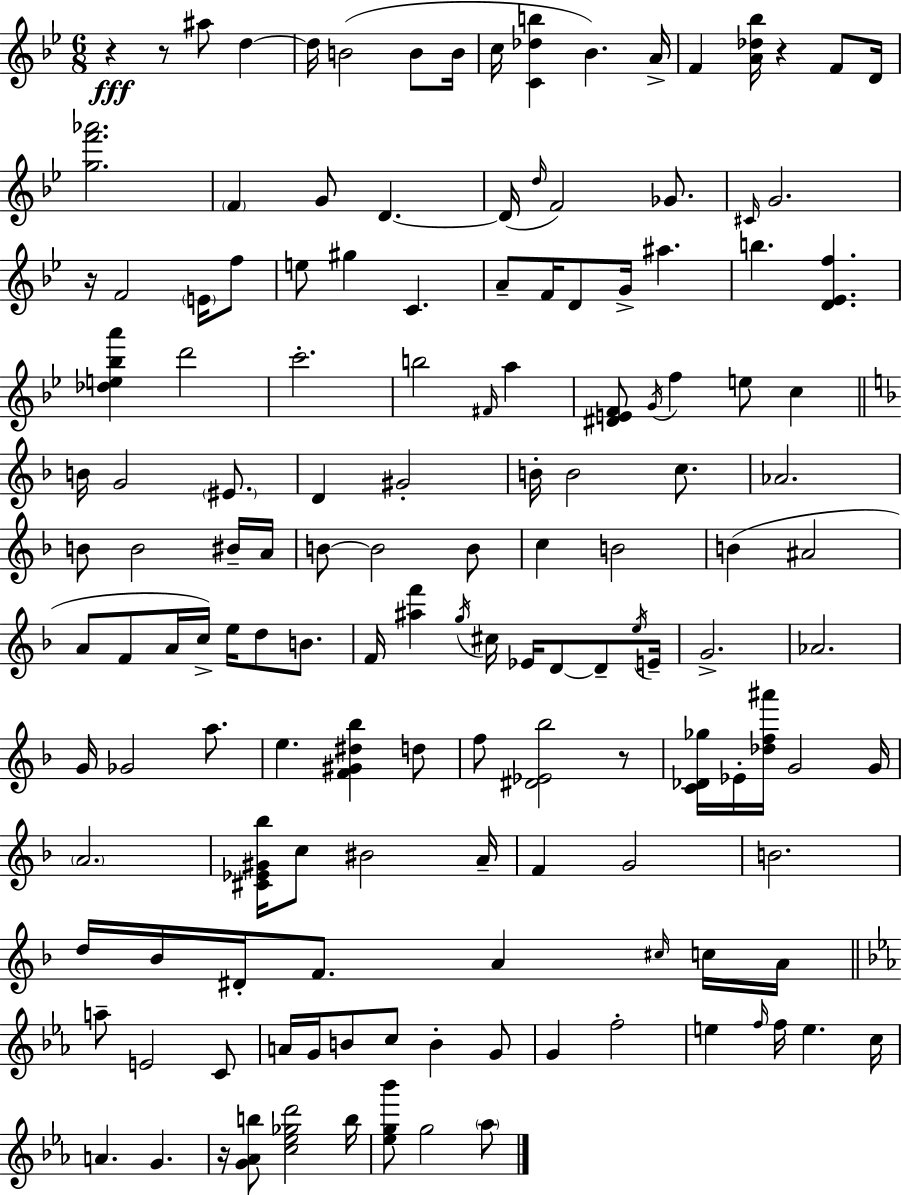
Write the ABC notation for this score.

X:1
T:
M:6/8
L:1/8
K:Bb
!fff!z2 z ^a d2- | d/2 (=B4 =B =B/2 | c/2 [C_d=b]2 _B3) !accent!A/2 | F2 [A_db]/2 z2 F =D/2 |
[gf'_a']6 | F2 G D3- | (D/2 {d/2} F4) _G3/2 | {^C/2} G6 |
z/2 F4 =E/2 f | =e ^g2 C3 | !tenuto!A F/2 D !accent!G/2 ^a3 | =b3 [DEf]3 |
[_d=eba']2 =d'4 | .c'6 | =b4 {^F/2} a2 | [^D=EF] {/G/2} f2 =e c2 ||
K:F
=B/2 G4 ^E3/2 | D2 .^G4 | .=B/2 =B4 c3/2 | _A6 |
=B =B4 !tenuto!^B/2 A/2 | =B- =B4 =B | c2 =B4 | (=B2 ^A4 |
A F A/2 !accent!c/2) e/2 d =B3/2 | F/2 [^af']2 {/g/2} ^c/2 _E/2 D- !tenuto!D {/=e/2} !tenuto!=E/2 | !accent!G6 | _A6 |
G/2 _G4 a3/2 | e3 [F^G^db]2 =d | f [^D_Eb]4 z | [C_D_g]/2 ._E/2 [_df^a']/2 =G4 =G/2 |
A6 | [^C_E^Gb]/2 =c ^B4 !tenuto!A/2 | F2 G4 | =B6 |
d/2 B/2 .^D/2 F3/2 A2 {^c/2} =c/2 A/2 ||
K:Eb
!tenuto!=a =E4 C | =A/2 G/2 =B c .=B2 G | G2 .f4 | =e2 {f/2} f/2 =e3 c/2 |
=A3 G3 | z/2 [GA=b] [ce_gd']4 =b/2 | [egb'] g4 a |]